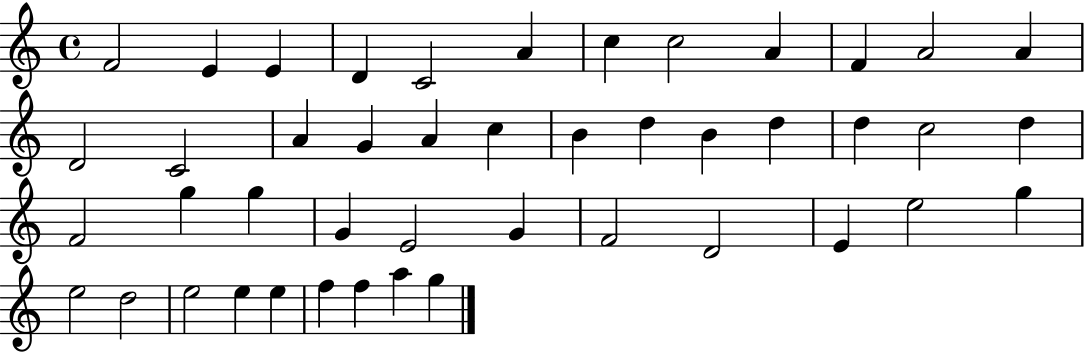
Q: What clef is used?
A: treble